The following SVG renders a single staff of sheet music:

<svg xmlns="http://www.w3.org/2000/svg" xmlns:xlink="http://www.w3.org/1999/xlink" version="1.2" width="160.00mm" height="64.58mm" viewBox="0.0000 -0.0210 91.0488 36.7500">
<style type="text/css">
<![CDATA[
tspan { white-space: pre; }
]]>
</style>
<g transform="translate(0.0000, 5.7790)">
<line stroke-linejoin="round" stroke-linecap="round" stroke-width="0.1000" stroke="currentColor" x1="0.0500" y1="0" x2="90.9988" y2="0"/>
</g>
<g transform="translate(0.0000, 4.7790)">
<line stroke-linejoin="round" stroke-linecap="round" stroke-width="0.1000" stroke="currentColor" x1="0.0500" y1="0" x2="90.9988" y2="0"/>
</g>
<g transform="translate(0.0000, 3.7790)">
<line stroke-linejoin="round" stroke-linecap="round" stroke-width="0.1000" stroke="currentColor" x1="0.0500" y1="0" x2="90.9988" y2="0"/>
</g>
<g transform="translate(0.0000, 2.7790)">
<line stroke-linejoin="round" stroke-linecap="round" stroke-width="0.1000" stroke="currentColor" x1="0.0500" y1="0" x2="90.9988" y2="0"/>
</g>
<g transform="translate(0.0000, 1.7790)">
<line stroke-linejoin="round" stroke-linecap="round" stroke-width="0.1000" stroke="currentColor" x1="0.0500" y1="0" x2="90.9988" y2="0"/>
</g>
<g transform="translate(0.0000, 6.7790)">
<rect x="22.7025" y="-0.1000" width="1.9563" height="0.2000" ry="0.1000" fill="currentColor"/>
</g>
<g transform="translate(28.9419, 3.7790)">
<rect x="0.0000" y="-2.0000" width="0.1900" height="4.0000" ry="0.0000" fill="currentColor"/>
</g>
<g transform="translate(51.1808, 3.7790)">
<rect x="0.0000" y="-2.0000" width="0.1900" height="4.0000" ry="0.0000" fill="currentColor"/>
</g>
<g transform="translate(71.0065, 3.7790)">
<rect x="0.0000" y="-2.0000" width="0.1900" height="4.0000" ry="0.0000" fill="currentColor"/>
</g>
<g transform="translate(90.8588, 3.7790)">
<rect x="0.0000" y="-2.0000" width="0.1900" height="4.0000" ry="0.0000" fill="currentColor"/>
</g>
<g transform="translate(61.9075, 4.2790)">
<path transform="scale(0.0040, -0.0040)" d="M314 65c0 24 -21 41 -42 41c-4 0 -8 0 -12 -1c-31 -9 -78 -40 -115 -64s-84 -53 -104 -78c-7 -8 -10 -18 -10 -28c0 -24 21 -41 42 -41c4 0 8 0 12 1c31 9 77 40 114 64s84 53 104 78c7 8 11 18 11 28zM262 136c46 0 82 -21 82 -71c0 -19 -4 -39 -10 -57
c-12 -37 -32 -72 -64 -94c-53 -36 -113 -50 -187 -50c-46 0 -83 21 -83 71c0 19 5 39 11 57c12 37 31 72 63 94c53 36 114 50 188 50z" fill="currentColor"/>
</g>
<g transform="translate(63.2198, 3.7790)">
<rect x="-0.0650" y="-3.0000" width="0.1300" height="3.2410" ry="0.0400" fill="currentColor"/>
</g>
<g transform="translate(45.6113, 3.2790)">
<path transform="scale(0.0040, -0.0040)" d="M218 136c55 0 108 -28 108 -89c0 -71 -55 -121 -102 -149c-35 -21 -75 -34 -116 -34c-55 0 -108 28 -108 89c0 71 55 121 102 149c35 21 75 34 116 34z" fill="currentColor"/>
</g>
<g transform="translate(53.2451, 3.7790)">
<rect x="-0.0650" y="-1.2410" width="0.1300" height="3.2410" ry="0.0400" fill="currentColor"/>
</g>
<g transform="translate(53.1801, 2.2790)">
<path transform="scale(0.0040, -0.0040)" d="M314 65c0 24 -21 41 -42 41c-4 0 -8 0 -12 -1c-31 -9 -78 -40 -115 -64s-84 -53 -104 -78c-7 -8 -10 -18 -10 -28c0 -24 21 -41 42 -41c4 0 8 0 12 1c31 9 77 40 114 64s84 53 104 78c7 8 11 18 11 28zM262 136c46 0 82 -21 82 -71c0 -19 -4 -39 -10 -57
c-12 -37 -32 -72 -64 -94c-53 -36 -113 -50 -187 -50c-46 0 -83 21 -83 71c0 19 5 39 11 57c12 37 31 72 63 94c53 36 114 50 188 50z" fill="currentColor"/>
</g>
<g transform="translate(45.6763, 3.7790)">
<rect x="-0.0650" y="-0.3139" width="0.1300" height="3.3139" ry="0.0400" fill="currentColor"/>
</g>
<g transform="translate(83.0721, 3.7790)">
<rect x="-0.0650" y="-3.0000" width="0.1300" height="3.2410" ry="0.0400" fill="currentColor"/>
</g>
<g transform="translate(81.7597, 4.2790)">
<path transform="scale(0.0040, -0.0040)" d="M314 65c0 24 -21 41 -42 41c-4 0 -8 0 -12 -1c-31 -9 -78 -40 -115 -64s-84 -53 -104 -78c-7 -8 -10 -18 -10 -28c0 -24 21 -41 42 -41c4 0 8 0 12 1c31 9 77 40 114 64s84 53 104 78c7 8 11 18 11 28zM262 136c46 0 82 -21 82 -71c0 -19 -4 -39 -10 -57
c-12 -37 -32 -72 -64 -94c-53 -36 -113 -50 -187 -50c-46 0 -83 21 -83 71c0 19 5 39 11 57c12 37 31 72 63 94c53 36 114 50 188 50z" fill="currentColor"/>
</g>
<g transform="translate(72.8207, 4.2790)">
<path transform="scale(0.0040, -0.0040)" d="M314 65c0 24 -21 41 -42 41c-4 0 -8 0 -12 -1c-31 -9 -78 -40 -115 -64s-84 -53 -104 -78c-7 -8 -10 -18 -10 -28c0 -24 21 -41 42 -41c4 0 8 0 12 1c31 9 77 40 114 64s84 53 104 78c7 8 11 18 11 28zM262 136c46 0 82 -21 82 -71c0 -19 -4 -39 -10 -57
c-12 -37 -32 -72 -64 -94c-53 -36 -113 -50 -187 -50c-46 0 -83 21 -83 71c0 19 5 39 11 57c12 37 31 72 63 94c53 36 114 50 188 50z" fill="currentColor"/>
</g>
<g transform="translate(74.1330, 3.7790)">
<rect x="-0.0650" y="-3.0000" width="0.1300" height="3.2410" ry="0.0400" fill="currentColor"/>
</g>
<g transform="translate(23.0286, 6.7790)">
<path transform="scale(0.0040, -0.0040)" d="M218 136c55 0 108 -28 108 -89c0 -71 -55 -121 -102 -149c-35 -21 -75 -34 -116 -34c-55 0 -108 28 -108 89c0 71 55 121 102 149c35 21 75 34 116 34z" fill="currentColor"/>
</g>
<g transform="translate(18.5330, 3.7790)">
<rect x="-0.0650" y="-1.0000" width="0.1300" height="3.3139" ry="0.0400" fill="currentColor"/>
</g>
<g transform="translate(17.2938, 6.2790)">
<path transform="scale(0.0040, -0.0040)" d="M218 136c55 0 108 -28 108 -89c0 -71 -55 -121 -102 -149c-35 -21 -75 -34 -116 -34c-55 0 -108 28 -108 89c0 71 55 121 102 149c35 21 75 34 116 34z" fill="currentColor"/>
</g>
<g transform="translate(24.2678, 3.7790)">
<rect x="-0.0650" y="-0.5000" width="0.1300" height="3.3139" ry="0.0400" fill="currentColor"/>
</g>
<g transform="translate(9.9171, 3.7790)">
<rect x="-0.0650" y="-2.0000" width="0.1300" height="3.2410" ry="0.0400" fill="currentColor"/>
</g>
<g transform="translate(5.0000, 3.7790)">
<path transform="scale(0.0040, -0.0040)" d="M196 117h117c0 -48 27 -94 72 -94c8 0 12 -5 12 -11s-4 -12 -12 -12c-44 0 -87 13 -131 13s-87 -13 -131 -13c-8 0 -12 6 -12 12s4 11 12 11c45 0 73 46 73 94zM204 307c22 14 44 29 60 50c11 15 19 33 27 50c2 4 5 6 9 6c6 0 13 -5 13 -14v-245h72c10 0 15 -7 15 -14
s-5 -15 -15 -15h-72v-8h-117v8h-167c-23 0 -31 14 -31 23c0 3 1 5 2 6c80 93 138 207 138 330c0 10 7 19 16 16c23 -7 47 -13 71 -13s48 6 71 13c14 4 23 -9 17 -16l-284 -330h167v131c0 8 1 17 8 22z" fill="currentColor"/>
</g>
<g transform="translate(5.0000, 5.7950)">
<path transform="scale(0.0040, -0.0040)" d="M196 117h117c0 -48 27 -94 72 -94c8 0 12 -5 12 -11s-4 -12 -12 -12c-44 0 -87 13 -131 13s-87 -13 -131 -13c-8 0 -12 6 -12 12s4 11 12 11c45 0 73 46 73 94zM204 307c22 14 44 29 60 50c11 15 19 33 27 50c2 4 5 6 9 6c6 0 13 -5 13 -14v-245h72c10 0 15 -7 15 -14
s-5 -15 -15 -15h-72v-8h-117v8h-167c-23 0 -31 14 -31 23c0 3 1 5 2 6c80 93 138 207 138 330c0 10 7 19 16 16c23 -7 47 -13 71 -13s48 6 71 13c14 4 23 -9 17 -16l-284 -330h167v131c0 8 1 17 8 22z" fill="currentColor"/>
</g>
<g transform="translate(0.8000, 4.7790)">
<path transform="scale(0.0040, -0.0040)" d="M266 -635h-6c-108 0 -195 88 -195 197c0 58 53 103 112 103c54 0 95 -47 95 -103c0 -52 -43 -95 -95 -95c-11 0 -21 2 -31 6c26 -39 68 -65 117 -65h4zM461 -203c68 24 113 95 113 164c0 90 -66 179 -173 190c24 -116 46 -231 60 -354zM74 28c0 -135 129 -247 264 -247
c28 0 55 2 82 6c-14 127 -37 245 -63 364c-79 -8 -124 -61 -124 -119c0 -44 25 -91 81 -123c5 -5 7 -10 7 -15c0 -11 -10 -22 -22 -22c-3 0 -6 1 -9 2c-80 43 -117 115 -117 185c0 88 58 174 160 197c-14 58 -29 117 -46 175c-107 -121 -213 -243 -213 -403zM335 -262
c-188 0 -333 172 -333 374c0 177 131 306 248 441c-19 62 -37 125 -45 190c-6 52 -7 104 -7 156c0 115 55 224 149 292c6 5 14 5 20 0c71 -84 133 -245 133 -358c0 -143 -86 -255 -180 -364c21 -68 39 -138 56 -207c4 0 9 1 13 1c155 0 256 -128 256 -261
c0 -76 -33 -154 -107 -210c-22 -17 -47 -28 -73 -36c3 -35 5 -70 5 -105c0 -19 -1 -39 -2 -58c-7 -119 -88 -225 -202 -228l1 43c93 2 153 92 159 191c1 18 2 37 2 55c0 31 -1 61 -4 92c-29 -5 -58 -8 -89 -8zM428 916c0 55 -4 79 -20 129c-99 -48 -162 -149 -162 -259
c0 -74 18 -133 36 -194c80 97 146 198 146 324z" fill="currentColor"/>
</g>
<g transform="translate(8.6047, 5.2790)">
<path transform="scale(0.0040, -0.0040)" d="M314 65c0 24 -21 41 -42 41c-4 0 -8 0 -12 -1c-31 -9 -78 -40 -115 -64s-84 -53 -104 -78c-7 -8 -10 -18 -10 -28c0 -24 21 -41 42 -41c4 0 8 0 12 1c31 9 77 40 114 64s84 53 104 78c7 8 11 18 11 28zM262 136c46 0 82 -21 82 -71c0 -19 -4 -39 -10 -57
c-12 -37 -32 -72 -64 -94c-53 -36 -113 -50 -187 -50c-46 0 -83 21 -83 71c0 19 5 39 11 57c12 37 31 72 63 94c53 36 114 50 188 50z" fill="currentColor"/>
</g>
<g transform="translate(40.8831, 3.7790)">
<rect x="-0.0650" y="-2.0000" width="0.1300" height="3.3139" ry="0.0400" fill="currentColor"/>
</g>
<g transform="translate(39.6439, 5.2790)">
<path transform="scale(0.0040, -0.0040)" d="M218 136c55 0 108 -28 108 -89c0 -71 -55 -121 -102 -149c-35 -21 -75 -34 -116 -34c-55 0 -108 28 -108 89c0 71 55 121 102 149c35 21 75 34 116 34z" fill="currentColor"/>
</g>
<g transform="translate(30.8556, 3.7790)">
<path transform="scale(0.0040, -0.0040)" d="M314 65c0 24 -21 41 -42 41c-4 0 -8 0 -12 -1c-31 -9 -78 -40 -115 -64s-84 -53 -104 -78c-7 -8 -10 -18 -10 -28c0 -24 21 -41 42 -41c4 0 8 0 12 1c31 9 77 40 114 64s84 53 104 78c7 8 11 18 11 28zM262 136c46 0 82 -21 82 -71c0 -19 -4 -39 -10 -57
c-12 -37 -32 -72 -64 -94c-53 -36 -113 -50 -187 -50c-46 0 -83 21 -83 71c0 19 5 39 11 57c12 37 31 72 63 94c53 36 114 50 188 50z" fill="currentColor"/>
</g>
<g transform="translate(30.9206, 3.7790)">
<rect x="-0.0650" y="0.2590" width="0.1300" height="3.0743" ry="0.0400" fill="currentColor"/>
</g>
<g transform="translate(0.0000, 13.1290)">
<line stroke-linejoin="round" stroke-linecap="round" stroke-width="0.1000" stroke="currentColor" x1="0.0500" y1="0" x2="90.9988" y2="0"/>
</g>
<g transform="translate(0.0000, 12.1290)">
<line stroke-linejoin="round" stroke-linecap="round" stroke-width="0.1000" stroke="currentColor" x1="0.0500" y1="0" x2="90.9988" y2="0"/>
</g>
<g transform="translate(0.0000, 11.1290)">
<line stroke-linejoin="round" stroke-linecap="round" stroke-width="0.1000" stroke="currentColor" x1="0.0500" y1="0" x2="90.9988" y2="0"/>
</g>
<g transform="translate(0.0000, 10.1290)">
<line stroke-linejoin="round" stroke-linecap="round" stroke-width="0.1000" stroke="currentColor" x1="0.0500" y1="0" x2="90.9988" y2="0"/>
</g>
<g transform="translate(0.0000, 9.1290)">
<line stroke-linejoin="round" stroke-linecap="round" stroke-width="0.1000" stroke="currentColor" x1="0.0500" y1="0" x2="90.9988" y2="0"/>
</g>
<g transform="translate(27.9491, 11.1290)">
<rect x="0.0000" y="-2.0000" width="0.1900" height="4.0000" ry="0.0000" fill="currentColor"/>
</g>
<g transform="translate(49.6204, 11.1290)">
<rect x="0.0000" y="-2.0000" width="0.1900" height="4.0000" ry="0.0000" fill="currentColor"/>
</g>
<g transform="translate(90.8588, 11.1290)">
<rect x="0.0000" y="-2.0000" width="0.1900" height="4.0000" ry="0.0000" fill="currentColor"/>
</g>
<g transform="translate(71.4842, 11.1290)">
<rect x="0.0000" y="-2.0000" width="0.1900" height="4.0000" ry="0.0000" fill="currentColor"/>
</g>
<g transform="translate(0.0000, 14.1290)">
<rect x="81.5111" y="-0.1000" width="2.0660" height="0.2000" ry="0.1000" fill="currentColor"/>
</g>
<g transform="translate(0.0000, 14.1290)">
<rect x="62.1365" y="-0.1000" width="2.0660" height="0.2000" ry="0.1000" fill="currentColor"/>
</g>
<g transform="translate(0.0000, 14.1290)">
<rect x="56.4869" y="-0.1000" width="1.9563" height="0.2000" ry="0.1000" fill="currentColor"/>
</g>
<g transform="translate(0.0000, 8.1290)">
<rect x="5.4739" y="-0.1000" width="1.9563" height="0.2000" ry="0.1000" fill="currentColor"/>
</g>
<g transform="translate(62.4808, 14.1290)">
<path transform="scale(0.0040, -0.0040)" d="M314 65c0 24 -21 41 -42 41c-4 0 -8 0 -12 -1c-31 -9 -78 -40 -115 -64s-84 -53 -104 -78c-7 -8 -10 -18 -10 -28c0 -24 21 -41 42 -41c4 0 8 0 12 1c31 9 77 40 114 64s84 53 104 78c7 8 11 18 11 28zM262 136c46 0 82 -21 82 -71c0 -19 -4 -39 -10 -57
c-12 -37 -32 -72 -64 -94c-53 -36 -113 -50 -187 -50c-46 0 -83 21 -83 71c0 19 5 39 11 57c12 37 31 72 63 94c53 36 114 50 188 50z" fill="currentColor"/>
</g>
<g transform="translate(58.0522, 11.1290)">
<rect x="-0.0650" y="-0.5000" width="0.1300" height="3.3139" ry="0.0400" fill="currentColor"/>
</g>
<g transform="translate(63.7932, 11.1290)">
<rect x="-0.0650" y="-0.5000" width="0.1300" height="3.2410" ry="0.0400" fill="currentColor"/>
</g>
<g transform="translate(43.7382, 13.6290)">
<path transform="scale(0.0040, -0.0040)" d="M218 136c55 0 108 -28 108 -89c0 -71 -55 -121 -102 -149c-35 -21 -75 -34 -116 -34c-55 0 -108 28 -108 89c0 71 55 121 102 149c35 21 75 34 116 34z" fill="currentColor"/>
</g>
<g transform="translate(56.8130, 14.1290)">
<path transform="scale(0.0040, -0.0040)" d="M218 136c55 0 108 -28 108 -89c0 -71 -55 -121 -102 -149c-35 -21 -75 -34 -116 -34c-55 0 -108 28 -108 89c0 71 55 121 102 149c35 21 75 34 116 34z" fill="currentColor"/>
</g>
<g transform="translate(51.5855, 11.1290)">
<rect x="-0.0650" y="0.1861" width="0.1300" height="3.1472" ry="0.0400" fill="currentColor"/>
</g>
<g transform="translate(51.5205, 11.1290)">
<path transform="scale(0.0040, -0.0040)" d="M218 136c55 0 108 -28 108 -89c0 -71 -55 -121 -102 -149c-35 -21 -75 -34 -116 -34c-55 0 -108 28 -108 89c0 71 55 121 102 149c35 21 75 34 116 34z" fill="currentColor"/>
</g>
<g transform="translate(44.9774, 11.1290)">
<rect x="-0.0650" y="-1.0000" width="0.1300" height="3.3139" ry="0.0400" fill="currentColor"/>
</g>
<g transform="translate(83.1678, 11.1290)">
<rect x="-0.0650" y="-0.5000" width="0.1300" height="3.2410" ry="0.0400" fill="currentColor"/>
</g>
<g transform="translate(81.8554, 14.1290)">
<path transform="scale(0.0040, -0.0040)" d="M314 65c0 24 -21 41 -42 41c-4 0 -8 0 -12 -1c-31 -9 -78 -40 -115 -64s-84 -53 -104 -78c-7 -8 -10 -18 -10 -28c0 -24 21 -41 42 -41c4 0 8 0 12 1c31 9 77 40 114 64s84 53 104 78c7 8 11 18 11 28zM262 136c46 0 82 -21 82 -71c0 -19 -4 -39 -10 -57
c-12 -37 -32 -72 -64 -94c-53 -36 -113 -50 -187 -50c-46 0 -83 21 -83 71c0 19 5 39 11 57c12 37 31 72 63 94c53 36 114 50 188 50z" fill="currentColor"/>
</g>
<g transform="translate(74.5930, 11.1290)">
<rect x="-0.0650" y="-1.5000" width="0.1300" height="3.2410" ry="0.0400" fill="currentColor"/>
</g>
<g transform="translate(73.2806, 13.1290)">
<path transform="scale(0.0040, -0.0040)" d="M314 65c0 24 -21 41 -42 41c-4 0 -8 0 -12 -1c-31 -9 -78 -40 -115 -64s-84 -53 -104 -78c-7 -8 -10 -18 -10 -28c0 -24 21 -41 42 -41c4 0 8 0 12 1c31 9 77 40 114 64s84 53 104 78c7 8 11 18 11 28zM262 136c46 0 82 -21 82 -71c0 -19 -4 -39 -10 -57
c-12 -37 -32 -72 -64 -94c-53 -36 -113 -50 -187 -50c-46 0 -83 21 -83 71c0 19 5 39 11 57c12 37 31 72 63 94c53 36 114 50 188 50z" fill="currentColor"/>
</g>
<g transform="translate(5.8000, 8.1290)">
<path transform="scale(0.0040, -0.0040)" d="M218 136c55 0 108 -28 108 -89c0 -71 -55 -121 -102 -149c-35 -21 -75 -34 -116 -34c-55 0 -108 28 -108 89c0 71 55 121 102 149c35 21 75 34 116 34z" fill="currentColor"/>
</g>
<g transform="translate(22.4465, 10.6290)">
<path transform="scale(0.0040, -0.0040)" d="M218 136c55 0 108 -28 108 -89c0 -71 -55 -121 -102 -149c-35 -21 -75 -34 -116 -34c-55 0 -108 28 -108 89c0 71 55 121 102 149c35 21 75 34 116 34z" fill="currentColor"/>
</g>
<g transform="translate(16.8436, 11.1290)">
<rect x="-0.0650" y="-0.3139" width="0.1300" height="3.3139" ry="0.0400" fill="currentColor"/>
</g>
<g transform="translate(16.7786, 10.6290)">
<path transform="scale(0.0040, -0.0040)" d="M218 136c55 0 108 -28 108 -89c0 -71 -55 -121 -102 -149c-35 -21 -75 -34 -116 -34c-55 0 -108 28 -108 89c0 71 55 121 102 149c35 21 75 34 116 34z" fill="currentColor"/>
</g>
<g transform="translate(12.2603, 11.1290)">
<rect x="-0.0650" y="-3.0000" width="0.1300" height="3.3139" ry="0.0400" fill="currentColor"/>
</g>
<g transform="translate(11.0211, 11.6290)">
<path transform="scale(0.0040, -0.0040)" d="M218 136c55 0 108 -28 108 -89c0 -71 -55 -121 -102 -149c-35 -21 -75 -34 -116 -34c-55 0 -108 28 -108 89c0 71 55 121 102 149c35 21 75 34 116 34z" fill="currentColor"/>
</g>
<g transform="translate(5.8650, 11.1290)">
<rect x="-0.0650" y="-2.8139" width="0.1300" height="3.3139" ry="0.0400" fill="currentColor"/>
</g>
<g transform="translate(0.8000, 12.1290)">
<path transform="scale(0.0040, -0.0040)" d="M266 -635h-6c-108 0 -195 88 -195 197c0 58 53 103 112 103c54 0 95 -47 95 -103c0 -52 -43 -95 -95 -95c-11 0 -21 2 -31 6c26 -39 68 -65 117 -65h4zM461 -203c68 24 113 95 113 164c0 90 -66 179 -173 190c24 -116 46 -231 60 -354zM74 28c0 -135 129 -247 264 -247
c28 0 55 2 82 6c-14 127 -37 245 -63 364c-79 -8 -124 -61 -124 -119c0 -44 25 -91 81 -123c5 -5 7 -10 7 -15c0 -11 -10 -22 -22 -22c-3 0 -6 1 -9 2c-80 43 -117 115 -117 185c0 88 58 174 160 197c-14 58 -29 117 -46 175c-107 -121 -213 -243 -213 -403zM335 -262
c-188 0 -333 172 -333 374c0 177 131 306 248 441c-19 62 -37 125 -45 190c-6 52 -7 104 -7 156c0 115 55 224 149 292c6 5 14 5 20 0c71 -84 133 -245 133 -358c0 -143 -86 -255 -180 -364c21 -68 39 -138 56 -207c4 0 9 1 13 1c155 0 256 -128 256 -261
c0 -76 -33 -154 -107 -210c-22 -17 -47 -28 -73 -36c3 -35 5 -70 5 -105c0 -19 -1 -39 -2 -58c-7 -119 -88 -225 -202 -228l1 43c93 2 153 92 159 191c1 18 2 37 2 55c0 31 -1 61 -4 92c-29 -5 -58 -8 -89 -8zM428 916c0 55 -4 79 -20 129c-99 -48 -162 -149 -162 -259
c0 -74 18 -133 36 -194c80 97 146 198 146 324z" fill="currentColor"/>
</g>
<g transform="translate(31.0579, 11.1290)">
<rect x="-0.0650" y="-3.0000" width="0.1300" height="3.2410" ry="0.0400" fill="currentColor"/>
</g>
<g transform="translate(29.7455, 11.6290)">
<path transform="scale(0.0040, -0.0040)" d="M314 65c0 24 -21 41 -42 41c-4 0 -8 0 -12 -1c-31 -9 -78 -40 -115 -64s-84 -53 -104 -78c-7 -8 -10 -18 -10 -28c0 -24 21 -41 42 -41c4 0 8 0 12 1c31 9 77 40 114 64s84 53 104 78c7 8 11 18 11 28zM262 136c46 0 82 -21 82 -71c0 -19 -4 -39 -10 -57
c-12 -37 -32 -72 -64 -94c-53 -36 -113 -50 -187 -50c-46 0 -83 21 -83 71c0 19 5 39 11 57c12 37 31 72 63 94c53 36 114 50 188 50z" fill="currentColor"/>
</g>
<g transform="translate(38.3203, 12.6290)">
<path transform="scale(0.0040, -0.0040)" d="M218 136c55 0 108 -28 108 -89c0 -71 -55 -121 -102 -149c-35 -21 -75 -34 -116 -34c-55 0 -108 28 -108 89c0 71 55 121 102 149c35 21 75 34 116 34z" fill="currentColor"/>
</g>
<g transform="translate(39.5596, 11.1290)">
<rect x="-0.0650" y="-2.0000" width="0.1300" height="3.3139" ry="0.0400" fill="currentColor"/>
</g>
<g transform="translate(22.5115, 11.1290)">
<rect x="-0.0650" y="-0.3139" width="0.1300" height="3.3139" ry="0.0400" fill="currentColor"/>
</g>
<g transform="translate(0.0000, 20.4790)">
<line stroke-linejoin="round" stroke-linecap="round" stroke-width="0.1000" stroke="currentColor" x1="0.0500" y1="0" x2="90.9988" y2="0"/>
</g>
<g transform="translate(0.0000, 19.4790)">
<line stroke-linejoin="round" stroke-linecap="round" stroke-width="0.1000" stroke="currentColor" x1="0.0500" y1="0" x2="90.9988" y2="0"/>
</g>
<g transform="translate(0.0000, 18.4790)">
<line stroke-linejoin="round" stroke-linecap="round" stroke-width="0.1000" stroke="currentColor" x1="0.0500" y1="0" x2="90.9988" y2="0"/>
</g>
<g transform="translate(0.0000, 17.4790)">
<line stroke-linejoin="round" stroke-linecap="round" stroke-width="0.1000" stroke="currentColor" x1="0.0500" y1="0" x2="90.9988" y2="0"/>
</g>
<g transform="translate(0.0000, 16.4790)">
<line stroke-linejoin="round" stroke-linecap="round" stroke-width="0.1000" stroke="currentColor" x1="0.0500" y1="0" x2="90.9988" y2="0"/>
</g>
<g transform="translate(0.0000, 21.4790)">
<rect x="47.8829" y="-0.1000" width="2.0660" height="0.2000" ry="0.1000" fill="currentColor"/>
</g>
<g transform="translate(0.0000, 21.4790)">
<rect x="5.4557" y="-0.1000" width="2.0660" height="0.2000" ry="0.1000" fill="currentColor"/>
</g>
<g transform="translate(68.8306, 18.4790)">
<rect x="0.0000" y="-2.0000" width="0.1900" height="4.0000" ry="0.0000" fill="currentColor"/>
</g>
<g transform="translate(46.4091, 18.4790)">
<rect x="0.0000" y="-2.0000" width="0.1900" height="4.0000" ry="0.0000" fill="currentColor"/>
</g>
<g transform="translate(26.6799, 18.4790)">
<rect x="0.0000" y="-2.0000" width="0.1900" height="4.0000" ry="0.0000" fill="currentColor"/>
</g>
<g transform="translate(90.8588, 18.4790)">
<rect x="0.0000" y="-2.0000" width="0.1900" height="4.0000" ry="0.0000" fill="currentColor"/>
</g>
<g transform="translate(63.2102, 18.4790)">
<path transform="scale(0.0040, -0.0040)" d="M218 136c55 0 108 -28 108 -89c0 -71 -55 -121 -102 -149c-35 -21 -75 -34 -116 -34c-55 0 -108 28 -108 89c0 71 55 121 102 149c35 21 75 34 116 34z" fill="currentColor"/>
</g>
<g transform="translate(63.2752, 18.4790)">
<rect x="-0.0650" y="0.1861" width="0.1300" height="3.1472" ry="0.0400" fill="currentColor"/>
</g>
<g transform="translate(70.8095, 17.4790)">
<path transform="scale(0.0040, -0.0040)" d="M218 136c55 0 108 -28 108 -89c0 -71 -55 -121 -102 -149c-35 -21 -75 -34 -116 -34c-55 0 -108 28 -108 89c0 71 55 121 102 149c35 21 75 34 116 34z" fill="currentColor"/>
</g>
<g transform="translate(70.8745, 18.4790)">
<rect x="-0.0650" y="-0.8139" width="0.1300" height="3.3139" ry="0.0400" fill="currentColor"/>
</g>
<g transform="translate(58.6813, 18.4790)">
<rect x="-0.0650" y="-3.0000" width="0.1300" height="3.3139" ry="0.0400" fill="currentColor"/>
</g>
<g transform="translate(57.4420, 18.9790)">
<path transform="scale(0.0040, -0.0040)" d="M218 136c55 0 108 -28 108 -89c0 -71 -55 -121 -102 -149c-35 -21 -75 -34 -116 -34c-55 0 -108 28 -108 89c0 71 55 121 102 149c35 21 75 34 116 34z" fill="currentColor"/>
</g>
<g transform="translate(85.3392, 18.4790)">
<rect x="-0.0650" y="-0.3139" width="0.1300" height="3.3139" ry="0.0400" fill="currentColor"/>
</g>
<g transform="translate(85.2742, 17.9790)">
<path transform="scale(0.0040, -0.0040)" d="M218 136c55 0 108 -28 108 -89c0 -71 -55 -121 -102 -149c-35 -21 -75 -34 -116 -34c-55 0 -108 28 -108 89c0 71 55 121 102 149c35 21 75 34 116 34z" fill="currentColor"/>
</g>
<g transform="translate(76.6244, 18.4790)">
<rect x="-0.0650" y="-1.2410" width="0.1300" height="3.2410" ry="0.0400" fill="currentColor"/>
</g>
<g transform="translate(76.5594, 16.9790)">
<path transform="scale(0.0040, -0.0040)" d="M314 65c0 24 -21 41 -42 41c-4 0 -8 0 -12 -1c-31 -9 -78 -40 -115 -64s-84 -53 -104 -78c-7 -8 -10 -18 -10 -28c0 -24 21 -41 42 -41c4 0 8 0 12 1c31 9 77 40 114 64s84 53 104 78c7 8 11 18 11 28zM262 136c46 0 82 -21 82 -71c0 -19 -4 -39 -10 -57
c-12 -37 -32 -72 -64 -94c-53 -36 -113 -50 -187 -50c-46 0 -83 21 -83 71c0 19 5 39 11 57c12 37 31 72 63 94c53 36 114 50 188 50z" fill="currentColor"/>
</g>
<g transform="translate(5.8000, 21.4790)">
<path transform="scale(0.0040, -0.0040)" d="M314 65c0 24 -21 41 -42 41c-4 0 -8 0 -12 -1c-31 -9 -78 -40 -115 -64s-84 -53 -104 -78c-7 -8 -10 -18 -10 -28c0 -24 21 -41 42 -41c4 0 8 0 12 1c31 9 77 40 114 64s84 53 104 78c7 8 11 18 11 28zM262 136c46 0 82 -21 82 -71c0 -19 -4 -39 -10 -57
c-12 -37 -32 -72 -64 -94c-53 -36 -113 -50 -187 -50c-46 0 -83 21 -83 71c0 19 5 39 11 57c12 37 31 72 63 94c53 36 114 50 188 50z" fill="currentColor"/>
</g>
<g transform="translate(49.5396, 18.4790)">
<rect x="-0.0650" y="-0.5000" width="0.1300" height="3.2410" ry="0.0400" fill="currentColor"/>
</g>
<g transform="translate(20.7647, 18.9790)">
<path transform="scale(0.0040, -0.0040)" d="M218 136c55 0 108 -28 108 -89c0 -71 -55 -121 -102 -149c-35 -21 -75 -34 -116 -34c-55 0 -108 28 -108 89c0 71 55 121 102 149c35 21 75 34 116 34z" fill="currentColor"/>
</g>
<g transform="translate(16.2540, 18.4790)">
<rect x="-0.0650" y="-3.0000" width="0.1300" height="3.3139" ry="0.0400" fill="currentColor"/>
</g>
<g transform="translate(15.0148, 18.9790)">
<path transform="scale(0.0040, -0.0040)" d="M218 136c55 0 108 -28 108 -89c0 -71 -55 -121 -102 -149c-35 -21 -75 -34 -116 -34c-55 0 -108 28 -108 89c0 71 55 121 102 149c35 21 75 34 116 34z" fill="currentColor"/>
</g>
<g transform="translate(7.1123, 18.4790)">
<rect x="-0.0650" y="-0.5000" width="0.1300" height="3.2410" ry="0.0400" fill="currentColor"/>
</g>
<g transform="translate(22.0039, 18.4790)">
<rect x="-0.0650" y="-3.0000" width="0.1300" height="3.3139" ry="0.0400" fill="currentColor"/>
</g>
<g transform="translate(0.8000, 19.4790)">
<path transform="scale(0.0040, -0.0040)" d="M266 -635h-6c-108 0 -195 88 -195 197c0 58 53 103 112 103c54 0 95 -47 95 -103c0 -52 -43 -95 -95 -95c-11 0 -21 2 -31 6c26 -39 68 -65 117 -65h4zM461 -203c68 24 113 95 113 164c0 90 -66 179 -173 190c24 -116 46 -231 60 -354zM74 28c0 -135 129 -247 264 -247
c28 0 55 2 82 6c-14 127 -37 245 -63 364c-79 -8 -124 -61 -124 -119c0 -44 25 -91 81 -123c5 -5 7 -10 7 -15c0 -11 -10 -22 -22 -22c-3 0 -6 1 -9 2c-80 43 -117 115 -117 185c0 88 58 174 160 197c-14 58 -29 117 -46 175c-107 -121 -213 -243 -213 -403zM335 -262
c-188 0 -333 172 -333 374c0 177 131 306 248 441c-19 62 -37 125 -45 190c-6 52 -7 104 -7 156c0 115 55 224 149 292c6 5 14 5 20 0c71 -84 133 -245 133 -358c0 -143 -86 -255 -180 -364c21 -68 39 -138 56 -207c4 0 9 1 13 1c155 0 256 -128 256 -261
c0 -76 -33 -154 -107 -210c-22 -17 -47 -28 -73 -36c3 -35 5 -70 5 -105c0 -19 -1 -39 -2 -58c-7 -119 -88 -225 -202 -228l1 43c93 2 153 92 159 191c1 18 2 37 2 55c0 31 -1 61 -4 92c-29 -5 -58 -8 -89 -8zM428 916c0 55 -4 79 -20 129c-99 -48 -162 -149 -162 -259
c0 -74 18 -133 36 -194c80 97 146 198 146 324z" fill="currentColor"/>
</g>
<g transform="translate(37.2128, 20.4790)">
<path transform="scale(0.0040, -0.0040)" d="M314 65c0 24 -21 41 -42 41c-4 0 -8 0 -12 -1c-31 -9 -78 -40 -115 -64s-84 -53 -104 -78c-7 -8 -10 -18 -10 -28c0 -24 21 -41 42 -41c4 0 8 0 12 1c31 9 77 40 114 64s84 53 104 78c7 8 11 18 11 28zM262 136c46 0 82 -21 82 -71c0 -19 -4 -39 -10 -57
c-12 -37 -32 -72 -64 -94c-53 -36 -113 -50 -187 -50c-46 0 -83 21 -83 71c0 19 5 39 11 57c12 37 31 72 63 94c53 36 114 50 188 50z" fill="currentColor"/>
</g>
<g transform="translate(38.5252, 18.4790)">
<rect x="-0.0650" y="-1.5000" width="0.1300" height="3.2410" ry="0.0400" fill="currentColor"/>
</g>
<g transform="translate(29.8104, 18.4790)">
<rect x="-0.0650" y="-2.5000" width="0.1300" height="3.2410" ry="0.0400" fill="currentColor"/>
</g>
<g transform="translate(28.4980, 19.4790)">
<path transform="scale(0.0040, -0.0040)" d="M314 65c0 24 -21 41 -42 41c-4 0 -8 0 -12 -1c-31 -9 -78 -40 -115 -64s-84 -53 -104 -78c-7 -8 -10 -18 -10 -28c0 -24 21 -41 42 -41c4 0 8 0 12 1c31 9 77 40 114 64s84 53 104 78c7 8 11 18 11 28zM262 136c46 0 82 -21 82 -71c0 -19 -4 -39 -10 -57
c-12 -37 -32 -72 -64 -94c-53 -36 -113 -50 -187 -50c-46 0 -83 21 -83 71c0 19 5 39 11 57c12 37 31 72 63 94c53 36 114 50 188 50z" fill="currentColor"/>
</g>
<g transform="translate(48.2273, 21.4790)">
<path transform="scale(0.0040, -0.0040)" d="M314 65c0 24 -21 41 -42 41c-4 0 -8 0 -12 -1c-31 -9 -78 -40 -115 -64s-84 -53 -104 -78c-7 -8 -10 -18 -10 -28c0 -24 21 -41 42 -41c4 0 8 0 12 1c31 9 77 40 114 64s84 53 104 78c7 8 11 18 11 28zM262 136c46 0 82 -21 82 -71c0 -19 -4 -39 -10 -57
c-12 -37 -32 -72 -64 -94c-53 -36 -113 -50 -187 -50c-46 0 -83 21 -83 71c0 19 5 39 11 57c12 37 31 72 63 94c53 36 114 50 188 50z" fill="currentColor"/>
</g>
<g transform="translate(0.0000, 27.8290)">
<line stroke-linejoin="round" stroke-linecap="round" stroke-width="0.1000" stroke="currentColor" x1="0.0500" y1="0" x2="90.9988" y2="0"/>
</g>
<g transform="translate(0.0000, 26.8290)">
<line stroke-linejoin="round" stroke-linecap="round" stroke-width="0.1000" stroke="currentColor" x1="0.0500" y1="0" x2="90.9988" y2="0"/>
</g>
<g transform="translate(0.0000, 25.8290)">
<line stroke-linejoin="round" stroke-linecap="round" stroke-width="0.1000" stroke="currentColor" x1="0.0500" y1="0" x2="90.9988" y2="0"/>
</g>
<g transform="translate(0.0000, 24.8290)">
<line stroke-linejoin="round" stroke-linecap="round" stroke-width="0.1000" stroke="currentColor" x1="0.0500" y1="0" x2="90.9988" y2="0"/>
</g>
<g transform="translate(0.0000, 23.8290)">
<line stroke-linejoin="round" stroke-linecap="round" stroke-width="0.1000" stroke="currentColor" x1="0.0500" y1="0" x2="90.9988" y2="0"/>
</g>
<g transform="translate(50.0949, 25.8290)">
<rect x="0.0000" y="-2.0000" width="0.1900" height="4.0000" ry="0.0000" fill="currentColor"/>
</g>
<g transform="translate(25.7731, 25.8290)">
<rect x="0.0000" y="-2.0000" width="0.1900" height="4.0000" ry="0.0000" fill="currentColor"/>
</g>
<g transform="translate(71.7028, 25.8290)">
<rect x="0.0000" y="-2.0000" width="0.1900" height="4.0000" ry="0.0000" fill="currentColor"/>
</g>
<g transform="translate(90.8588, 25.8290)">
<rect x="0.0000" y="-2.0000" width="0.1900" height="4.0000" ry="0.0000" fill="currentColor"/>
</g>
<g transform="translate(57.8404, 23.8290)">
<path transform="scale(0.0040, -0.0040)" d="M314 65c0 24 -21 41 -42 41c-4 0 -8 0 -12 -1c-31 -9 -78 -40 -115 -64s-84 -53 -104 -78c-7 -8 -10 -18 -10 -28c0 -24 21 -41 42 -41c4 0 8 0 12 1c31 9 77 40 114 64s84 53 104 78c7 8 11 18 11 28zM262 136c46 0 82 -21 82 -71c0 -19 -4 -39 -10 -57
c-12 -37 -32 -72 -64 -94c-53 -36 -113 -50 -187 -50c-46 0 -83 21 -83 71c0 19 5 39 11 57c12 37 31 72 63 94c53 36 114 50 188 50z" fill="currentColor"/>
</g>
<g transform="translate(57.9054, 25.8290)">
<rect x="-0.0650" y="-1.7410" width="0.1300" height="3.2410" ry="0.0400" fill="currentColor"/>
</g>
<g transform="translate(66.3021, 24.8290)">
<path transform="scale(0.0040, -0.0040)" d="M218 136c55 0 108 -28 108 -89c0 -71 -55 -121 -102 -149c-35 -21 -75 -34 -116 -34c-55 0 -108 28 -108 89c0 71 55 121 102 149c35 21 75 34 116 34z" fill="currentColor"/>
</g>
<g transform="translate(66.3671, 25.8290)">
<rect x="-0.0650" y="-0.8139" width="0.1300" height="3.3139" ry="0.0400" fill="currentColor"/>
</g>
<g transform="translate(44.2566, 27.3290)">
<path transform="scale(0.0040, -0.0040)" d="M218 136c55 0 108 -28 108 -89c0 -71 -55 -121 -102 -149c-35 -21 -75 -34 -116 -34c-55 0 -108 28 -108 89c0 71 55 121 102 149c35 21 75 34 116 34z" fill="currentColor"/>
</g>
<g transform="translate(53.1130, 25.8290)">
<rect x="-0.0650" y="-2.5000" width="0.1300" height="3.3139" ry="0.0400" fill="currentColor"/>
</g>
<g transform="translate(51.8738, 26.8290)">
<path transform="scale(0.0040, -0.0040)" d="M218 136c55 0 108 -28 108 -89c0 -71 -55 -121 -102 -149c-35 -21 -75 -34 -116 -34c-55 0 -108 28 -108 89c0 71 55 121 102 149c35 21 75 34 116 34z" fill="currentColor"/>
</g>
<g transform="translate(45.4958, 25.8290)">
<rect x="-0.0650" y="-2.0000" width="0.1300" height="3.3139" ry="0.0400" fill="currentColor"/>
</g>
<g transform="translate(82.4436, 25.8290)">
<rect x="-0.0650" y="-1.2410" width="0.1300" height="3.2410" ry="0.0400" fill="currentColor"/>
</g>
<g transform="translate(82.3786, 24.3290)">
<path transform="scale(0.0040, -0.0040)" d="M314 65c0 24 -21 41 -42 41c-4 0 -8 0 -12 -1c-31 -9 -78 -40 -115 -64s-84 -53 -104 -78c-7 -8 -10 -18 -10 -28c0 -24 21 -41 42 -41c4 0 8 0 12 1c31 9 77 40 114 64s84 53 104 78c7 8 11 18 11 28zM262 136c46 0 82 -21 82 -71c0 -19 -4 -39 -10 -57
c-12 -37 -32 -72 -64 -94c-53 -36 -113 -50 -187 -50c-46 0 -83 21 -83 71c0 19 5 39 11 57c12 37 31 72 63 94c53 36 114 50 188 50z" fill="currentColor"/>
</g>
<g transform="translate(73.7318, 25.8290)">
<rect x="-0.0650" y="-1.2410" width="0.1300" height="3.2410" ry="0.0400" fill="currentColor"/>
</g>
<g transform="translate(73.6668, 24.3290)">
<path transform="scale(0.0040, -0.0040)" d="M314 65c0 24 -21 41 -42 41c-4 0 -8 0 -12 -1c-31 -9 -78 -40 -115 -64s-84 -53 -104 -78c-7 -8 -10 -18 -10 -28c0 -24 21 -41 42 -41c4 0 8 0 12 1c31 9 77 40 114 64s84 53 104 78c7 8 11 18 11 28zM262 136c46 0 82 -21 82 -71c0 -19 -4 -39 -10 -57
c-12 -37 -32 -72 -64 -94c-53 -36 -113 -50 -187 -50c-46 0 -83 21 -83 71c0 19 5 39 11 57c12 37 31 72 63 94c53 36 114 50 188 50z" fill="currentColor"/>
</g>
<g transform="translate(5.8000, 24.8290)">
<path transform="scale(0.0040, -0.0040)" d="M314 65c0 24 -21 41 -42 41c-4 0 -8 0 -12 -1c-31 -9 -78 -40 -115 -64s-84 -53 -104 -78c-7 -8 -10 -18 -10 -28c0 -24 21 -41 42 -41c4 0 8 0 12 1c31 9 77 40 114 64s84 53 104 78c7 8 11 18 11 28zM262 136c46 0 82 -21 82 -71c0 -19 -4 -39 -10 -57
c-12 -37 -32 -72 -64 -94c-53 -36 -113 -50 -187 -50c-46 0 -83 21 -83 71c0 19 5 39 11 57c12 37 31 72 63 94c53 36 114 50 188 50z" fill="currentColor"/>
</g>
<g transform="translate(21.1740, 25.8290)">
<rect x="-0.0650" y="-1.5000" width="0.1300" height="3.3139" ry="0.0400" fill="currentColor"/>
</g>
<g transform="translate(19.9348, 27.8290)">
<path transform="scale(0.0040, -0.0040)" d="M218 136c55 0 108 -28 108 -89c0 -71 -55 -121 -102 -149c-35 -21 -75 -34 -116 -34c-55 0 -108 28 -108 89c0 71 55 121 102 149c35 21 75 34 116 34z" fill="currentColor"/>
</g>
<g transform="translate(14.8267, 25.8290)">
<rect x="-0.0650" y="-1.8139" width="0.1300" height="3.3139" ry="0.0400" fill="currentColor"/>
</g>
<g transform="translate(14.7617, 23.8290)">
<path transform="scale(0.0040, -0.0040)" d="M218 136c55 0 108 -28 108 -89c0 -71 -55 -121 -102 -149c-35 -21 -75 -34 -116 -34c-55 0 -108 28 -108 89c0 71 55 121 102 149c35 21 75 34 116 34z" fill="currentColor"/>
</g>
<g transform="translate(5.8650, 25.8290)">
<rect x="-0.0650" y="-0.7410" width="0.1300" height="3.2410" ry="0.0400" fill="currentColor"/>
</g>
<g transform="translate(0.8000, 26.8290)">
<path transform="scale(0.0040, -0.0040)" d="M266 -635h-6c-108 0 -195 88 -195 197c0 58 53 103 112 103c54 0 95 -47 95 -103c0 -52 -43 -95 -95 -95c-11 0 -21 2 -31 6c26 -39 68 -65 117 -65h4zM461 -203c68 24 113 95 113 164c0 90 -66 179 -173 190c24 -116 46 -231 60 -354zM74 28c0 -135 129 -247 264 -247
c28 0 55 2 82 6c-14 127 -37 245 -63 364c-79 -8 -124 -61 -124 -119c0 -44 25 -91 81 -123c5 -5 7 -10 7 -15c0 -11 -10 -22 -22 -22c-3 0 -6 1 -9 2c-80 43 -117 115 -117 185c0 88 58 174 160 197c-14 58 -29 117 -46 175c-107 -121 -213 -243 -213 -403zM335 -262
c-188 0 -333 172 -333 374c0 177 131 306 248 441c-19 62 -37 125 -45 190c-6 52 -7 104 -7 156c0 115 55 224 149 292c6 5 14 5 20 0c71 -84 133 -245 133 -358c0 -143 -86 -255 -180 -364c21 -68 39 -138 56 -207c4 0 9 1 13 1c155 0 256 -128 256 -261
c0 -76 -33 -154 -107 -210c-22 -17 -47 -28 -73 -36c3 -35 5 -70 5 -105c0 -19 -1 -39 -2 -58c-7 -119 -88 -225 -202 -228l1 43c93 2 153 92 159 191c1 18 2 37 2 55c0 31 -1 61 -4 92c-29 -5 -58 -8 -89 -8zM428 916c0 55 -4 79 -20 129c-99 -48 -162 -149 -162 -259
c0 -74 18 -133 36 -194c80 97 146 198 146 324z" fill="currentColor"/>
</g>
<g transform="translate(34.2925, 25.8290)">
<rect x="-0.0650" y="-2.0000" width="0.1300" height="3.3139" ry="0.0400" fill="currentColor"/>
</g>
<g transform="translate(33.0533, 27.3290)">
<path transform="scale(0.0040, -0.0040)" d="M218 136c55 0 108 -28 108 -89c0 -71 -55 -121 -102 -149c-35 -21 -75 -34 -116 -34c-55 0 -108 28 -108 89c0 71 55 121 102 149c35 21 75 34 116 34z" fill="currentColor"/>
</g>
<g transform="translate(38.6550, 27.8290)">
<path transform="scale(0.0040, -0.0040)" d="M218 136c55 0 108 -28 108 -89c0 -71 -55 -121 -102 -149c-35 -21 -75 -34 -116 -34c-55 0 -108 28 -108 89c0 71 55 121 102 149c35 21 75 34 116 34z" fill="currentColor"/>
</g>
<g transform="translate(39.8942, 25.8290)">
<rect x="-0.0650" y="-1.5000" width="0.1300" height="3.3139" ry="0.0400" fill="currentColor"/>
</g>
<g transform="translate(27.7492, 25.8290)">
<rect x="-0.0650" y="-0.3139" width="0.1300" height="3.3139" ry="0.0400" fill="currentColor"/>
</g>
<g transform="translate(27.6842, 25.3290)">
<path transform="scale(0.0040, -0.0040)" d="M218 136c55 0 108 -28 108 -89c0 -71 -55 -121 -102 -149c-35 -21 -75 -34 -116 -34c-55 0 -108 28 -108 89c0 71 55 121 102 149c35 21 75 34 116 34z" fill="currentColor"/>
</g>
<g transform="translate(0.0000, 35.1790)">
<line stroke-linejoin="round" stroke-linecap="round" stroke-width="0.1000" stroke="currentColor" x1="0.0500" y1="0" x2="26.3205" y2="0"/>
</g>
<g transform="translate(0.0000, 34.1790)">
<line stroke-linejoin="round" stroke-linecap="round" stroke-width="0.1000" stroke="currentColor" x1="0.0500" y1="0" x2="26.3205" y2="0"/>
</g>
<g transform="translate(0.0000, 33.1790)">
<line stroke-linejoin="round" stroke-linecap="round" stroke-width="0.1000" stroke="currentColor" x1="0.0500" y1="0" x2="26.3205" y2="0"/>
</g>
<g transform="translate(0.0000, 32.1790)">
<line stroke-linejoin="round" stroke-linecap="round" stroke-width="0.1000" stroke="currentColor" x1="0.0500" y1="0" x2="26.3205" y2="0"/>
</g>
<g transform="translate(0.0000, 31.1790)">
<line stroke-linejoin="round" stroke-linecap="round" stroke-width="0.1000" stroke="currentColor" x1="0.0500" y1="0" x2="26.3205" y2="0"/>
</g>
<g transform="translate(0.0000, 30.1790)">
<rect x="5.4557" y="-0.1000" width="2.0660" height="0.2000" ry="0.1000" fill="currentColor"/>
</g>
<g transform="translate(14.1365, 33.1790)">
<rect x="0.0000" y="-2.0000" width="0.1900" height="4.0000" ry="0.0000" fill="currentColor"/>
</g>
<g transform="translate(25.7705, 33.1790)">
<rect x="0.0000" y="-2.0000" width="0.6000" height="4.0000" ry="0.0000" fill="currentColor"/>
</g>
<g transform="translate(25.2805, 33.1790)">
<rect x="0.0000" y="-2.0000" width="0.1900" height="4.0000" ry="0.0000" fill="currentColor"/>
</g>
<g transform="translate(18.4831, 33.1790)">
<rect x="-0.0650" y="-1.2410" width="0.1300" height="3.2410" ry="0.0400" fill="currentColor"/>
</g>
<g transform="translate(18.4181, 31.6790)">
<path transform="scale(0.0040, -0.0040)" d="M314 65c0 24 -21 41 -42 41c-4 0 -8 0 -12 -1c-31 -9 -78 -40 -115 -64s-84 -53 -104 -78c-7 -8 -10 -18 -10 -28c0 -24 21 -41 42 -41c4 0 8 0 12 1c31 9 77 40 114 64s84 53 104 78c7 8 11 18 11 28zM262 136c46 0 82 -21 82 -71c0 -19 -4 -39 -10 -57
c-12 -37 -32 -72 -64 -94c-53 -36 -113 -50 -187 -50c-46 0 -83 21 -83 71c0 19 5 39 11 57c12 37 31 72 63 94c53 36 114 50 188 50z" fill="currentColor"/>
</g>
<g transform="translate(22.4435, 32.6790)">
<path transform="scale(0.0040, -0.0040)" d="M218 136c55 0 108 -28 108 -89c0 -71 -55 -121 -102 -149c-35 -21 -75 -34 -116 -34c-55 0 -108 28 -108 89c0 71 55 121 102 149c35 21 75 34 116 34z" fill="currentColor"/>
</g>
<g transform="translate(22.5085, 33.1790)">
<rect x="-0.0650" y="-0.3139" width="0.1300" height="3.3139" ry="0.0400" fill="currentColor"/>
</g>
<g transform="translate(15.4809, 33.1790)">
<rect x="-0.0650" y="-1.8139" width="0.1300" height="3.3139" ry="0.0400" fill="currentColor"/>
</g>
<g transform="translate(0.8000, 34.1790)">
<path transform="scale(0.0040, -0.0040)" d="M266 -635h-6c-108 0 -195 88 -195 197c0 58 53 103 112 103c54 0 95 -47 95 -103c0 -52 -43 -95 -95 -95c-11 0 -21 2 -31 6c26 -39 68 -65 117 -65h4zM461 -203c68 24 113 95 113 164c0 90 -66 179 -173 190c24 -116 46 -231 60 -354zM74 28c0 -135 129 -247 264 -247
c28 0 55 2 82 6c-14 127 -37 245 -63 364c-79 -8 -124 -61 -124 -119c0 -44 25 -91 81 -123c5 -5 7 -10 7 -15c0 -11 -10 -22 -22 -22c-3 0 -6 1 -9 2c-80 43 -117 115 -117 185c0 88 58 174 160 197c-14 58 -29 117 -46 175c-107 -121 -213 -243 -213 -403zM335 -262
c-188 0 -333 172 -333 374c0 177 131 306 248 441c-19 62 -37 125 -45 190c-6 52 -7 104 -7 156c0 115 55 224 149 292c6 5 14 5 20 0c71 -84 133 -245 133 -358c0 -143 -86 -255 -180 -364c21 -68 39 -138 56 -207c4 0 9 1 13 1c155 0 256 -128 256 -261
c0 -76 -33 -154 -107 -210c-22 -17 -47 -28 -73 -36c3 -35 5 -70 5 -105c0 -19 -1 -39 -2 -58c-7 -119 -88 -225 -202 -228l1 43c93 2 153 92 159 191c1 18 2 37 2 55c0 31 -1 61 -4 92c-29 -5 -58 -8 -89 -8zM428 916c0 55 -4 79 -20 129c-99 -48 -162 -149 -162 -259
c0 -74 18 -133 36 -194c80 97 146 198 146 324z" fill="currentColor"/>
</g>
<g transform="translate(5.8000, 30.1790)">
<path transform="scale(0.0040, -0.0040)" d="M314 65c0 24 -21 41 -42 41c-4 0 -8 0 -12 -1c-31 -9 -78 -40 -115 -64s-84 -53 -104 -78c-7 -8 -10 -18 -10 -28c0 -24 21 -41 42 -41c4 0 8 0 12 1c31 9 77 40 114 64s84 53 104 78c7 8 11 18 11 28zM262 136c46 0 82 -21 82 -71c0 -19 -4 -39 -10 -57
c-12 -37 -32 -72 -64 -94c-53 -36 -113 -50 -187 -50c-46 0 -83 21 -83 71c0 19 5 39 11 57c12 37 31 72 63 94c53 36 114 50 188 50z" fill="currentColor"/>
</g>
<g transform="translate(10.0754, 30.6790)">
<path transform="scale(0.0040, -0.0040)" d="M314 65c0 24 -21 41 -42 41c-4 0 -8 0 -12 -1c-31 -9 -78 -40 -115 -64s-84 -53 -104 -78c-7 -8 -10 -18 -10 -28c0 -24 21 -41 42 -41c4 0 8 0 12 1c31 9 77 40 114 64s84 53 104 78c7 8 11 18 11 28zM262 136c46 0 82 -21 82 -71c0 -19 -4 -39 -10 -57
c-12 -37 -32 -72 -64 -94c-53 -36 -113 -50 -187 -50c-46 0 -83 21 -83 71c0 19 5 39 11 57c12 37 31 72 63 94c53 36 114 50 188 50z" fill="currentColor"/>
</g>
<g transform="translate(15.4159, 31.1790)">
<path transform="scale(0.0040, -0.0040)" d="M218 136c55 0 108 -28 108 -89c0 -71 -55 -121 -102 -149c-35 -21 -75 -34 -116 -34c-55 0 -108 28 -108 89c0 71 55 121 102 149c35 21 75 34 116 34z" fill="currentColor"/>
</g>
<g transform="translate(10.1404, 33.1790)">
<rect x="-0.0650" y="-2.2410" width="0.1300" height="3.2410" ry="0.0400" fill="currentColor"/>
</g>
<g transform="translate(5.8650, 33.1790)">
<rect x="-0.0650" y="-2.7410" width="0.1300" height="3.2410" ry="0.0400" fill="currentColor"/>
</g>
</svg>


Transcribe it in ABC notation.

X:1
T:
M:4/4
L:1/8
K:C
F4 D2 C2 | B4 F2 c2 | e4 A4 | A4 A4 |
a2 A2 c2 c2 | A4 F2 D2 | B2 C2 C4 | E4 C4 |
C4 A2 A2 | G4 E4 | C4 A2 B2 | d2 e4 c2 |
d4 f2 E2 | c2 F2 E2 F2 | G2 f4 d2 | e4 e4 |
a4 g4 | f2 e4 c2 |]